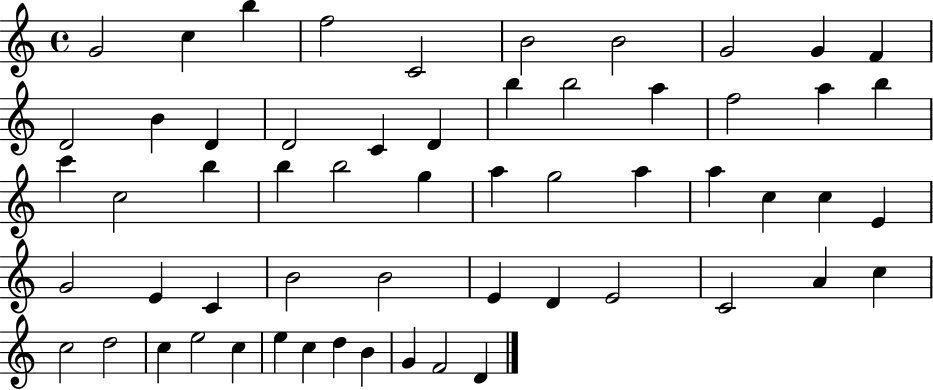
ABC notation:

X:1
T:
M:C
L:1/8
K:C
G4 c2 b2 | f4 C4 | B4 B4 | G4 G2 F2 |
D4 B2 D2 | D4 C2 D2 | b2 b4 a2 | f4 a2 b2 |
c'2 c4 b2 | b2 b4 g2 | a2 g4 a2 | a2 c2 c2 E2 |
G4 E2 C2 | B4 B4 | E2 D2 E4 | C4 A2 c2 |
c4 d4 | c2 e4 c2 | e2 c2 d2 B2 | G2 F4 D2 |]